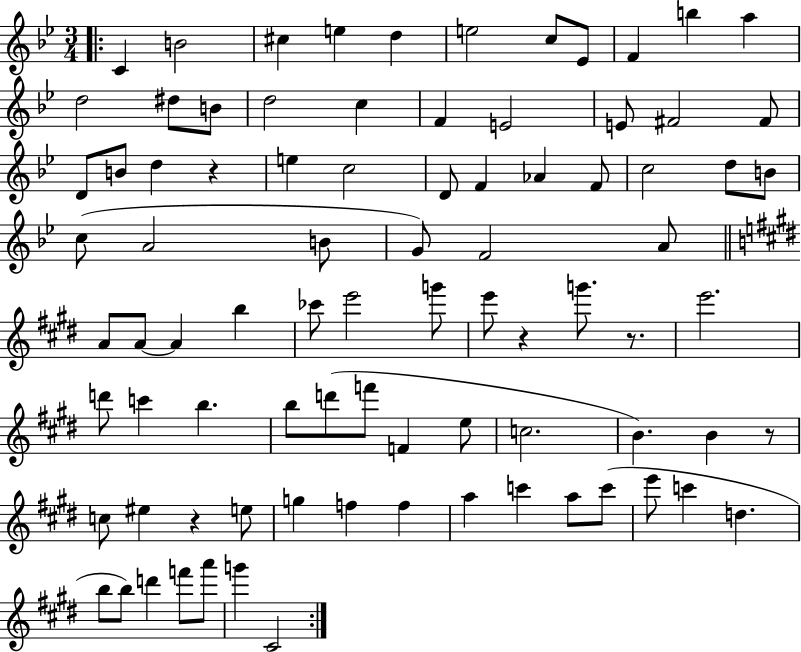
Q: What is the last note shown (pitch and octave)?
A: C#4